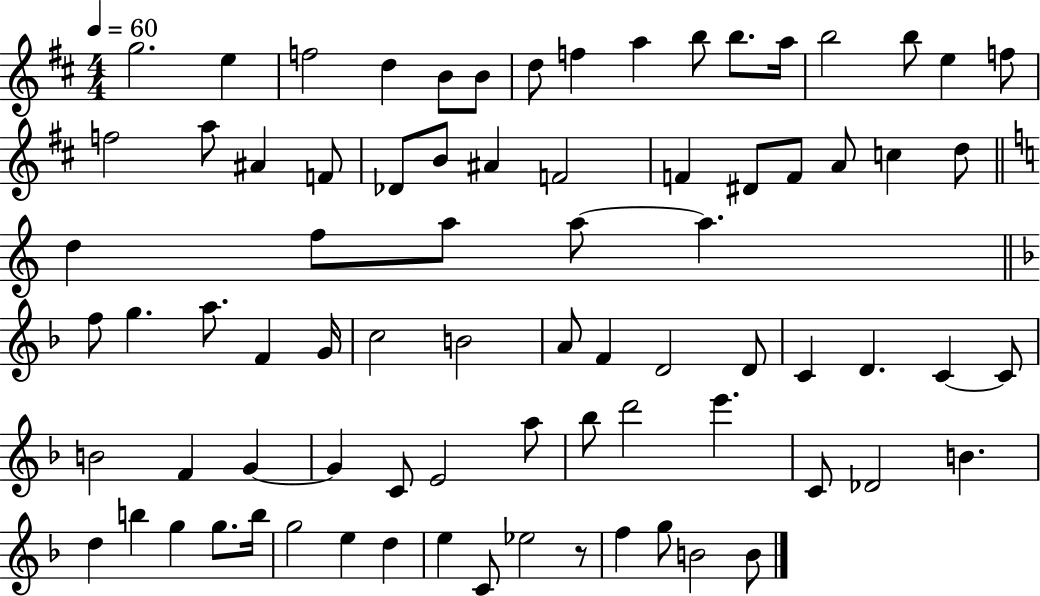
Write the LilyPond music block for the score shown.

{
  \clef treble
  \numericTimeSignature
  \time 4/4
  \key d \major
  \tempo 4 = 60
  g''2. e''4 | f''2 d''4 b'8 b'8 | d''8 f''4 a''4 b''8 b''8. a''16 | b''2 b''8 e''4 f''8 | \break f''2 a''8 ais'4 f'8 | des'8 b'8 ais'4 f'2 | f'4 dis'8 f'8 a'8 c''4 d''8 | \bar "||" \break \key c \major d''4 f''8 a''8 a''8~ a''4. | \bar "||" \break \key f \major f''8 g''4. a''8. f'4 g'16 | c''2 b'2 | a'8 f'4 d'2 d'8 | c'4 d'4. c'4~ c'8 | \break b'2 f'4 g'4~ | g'4 c'8 e'2 a''8 | bes''8 d'''2 e'''4. | c'8 des'2 b'4. | \break d''4 b''4 g''4 g''8. b''16 | g''2 e''4 d''4 | e''4 c'8 ees''2 r8 | f''4 g''8 b'2 b'8 | \break \bar "|."
}